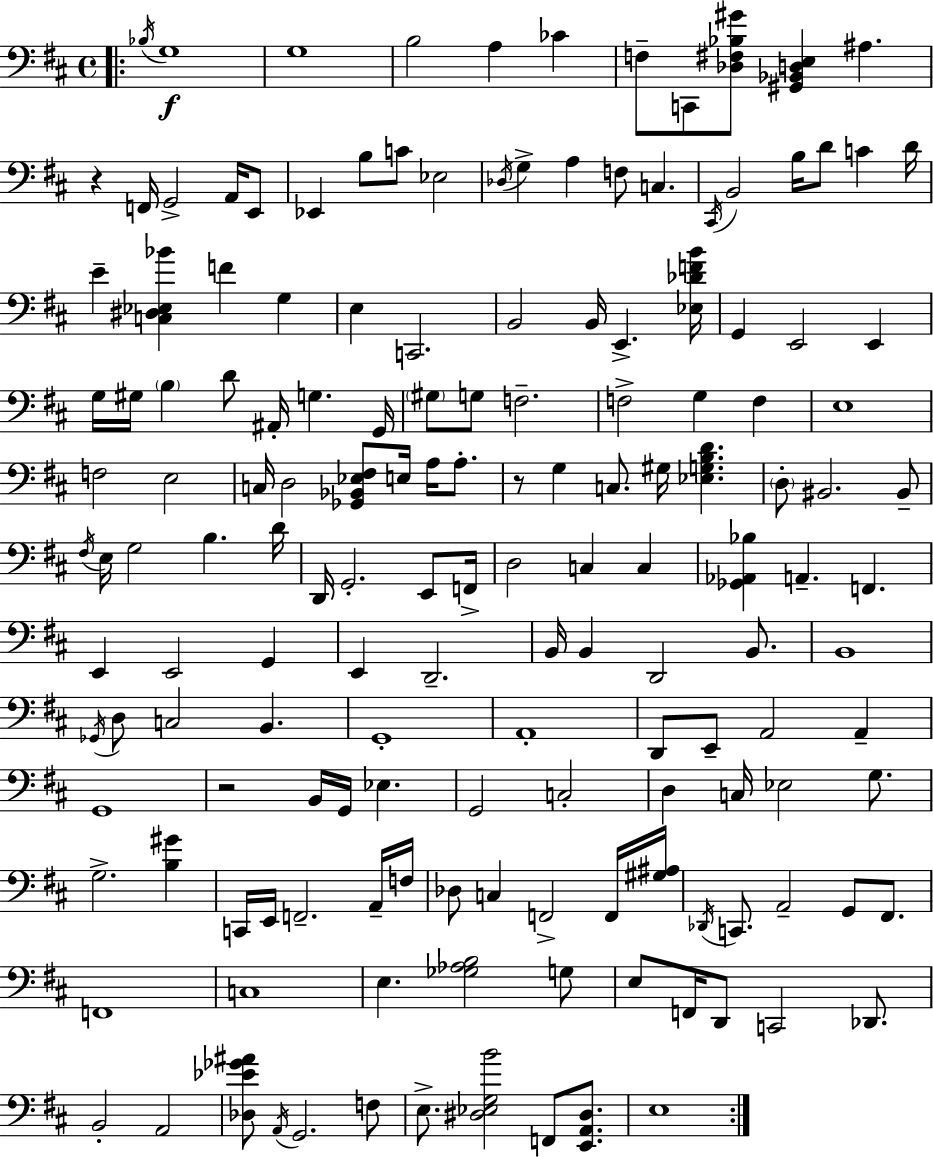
{
  \clef bass
  \time 4/4
  \defaultTimeSignature
  \key d \major
  \repeat volta 2 { \bar ".|:" \acciaccatura { bes16 }\f g1 | g1 | b2 a4 ces'4 | f8-- c,8 <des fis bes gis'>8 <gis, bes, d e>4 ais4. | \break r4 f,16 g,2-> a,16 e,8 | ees,4 b8 c'8 ees2 | \acciaccatura { des16 } g4-> a4 f8 c4. | \acciaccatura { cis,16 } b,2 b16 d'8 c'4 d'16 | \break e'4-- <c dis ees bes'>4 f'4 g4 | e4 c,2. | b,2 b,16 e,4.-> <ees des' f' b'>16 | g,4 e,2 e,4 | \break g16 gis16 \parenthesize b4 d'8 ais,16-. g4. g,16 | \parenthesize gis8 g8 f2.-- | f2-> g4 f4 | e1 | \break f2 e2 | c16 d2 <ges, bes, ees fis>8 e16 a16 a8.-. | r8 g4 c8. gis16 <ees g b d'>4. | \parenthesize d8-. bis,2. bis,8-- | \break \acciaccatura { fis16 } e16 g2 b4. d'16 | d,16 g,2.-. e,8 f,16-> | d2 c4 c4 | <ges, aes, bes>4 a,4.-- f,4. | \break e,4 e,2 g,4 | e,4 d,2.-- | b,16 b,4 d,2 b,8. | b,1 | \break \acciaccatura { ges,16 } d8 c2 b,4. | g,1-. | a,1-. | d,8 e,8-- a,2 a,4-- | \break g,1 | r2 b,16 g,16 ees4. | g,2 c2-. | d4 c16 ees2 g8. | \break g2.-> <b gis'>4 | c,16 e,16 f,2.-- a,16-- f16 | des8 c4 f,2-> f,16 <gis ais>16 | \acciaccatura { des,16 } c,8. a,2-- g,8 fis,8. | \break f,1 | c1 | e4. <ges aes b>2 g8 | e8 f,16 d,8 c,2 des,8. | \break b,2-. a,2 | <des ees' ges' ais'>8 \acciaccatura { a,16 } g,2. f8 | e8.-> <dis ees g b'>2 f,8 <e, a, dis>8. | e1 | \break }
}